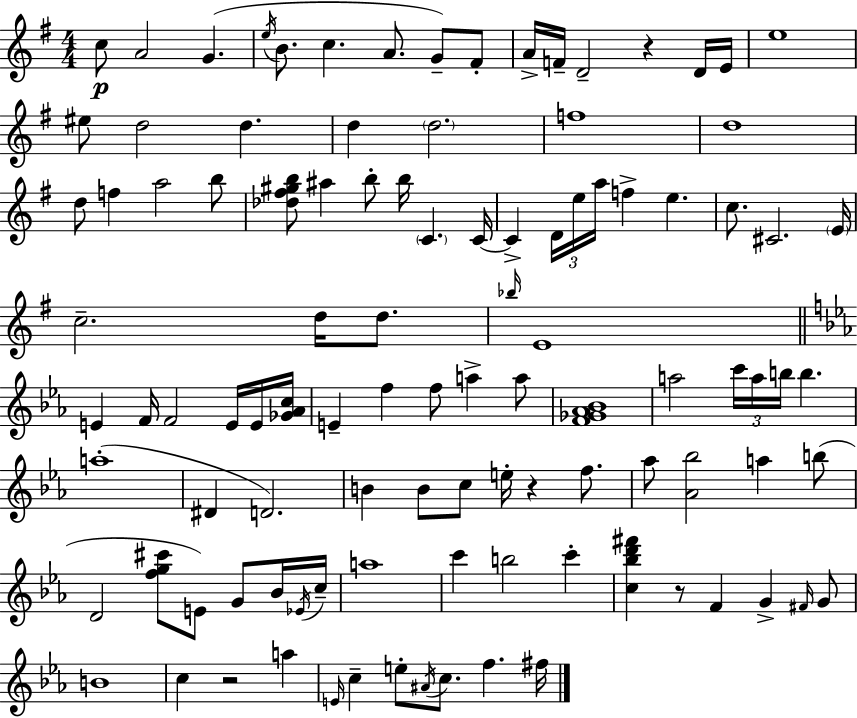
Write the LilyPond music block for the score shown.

{
  \clef treble
  \numericTimeSignature
  \time 4/4
  \key e \minor
  c''8\p a'2 g'4.( | \acciaccatura { e''16 } b'8. c''4. a'8. g'8--) fis'8-. | a'16-> f'16-- d'2-- r4 d'16 e'16 | e''1 | \break eis''8 d''2 d''4. | d''4 \parenthesize d''2. | f''1 | d''1 | \break d''8 f''4 a''2 b''8 | <des'' fis'' gis'' b''>8 ais''4 b''8-. b''16 \parenthesize c'4. c'16~ | c'4-> \tuplet 3/2 { d'16 e''16 a''16 } f''4-> e''4. | c''8. cis'2. \parenthesize e'16 | \break c''2.-- d''16 d''8. | \grace { bes''16 } e'1 | \bar "||" \break \key c \minor e'4 f'16 f'2 e'16 e'16 <ges' aes' c''>16 | e'4-- f''4 f''8 a''4-> a''8 | <f' ges' aes' bes'>1 | a''2 \tuplet 3/2 { c'''16 a''16 b''16 } b''4. | \break a''1-.( | dis'4 d'2.) | b'4 b'8 c''8 e''16-. r4 f''8. | aes''8 <aes' bes''>2 a''4 b''8( | \break d'2 <f'' g'' cis'''>8 e'8) g'8 bes'16 \acciaccatura { ees'16 } c''16-- | a''1 | c'''4 b''2 c'''4-. | <c'' bes'' d''' fis'''>4 r8 f'4 g'4-> \grace { fis'16 } g'8 | \break b'1 | c''4 r2 a''4 | \grace { e'16 } c''4-- e''8-. \acciaccatura { ais'16 } c''8. f''4. fis''16 | \bar "|."
}